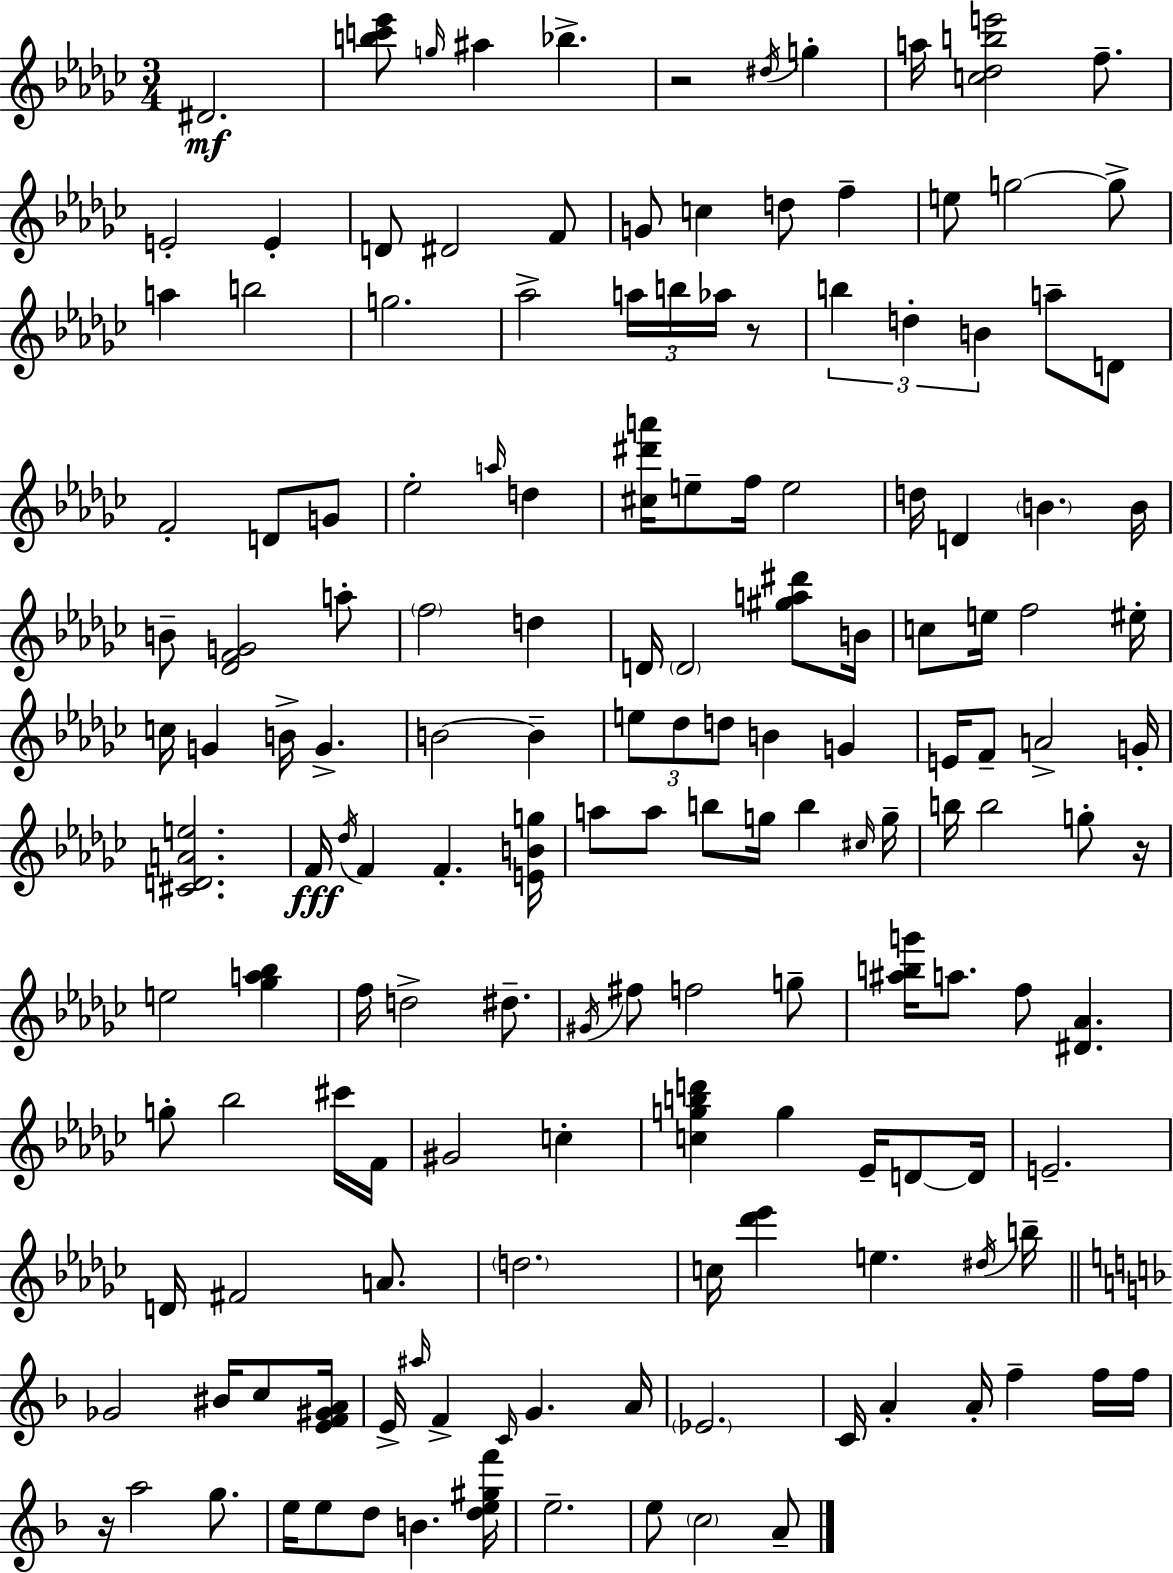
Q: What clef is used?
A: treble